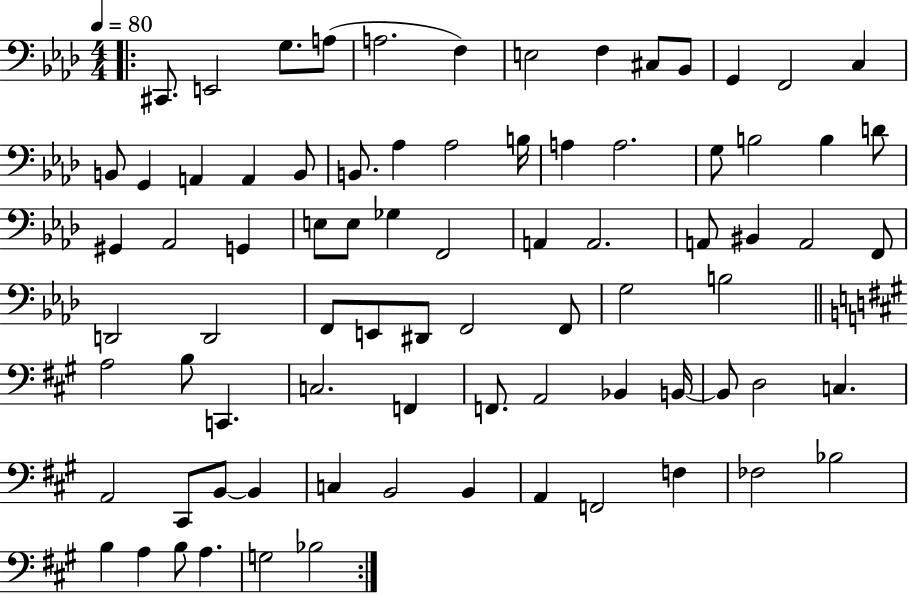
C#2/e. E2/h G3/e. A3/e A3/h. F3/q E3/h F3/q C#3/e Bb2/e G2/q F2/h C3/q B2/e G2/q A2/q A2/q B2/e B2/e. Ab3/q Ab3/h B3/s A3/q A3/h. G3/e B3/h B3/q D4/e G#2/q Ab2/h G2/q E3/e E3/e Gb3/q F2/h A2/q A2/h. A2/e B#2/q A2/h F2/e D2/h D2/h F2/e E2/e D#2/e F2/h F2/e G3/h B3/h A3/h B3/e C2/q. C3/h. F2/q F2/e. A2/h Bb2/q B2/s B2/e D3/h C3/q. A2/h C#2/e B2/e B2/q C3/q B2/h B2/q A2/q F2/h F3/q Fb3/h Bb3/h B3/q A3/q B3/e A3/q. G3/h Bb3/h